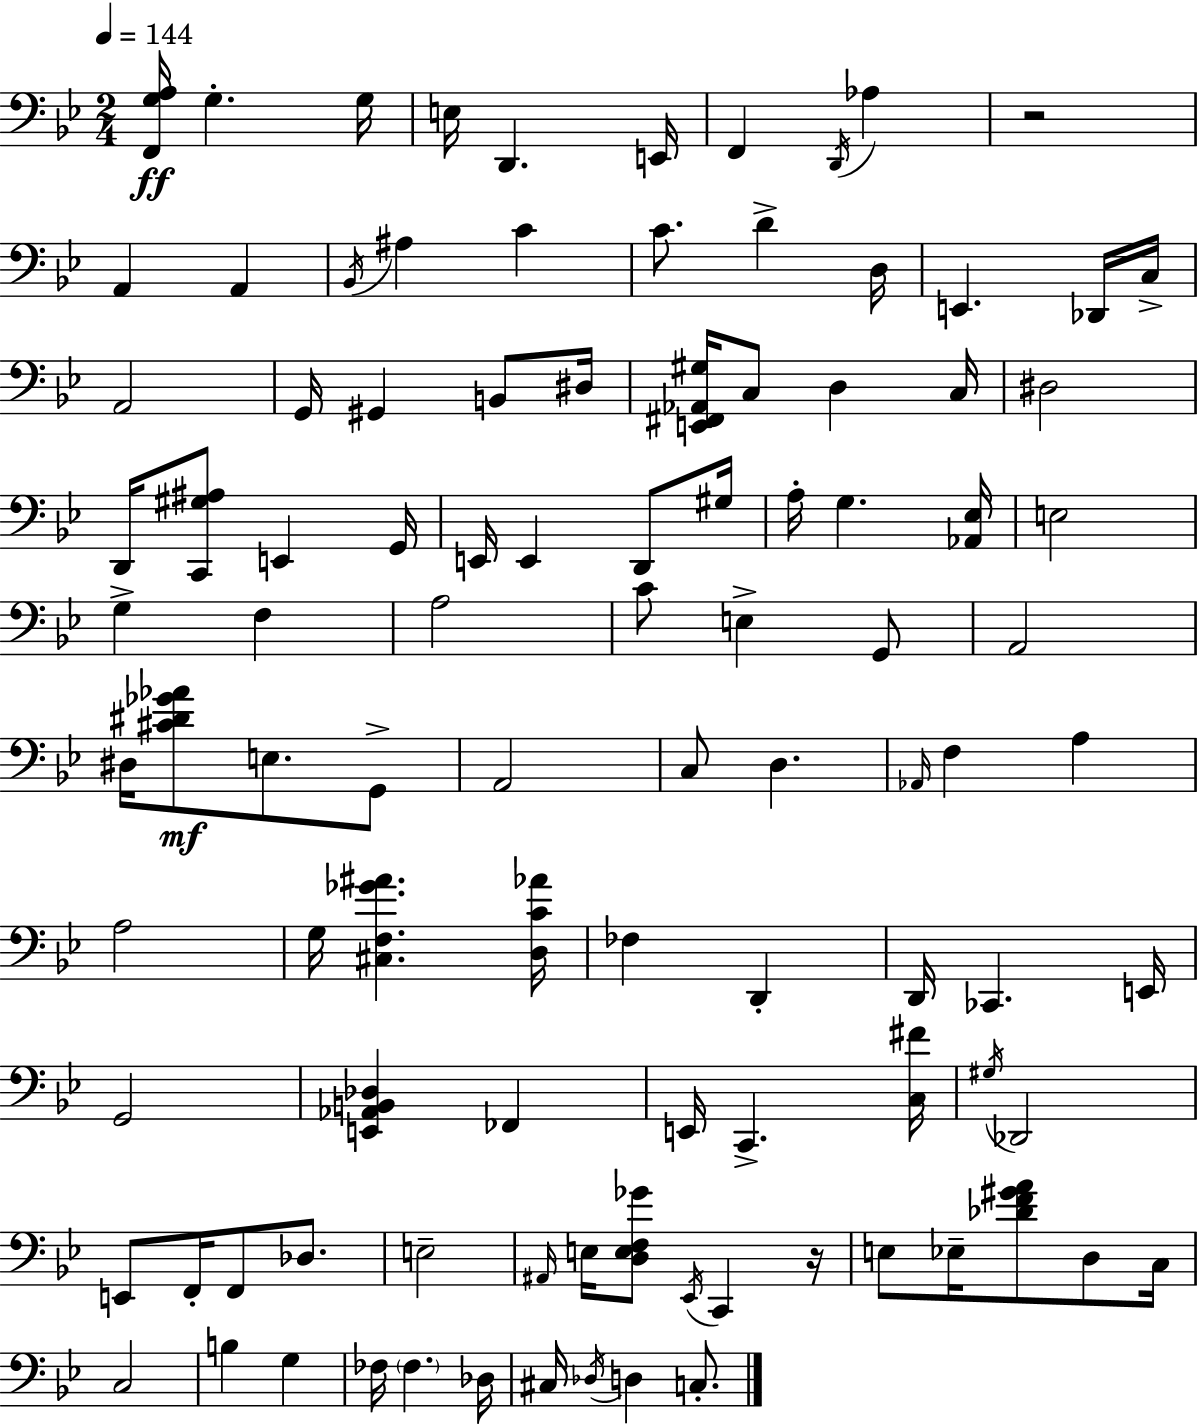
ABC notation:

X:1
T:
M:2/4
L:1/8
Q:1/4=144
K:Bb clef=bass
!ff![F,,G,A,]/2 .G,3 G,/2 | =E,/2 D,,3 =E,,/2 | F,,2 {/D,,/2} _A,2 | z4 |
A,,2 A,,2 | {/B,,/2} ^A,2 C2 | C3/2 !accent!D2 D,/2 | =E,,3 _D,,/2 !accent!C,/2 |
A,,4 | G,,/2 ^G,,2 =B,, ^D,/2 | [=E,,^F,,_A,,^G,]/2 C, D,2 C,/2 | ^D,4 |
D,,/2 [C,,^G,^A,] =E,,2 =G,,/2 | =E,,/2 =E,,2 D,, ^G,/2 | .A,/2 G,3 [_A,,E,]/2 | =E,4 |
!accent!G,2 F,2 | A,4 | C !accent!=E,2 G,, | A,,4 |
^D,/2 !mf![^C^D_G_A] =E,3/2 !accent!=G,, | A,,4 | C, D,3 | {_A,,/2} F,2 =A,2 |
A,4 | G,/2 [^C,F,_G^A]3 [D,=C_A]/2 | _F,2 .D,,2 | D,,/2 _C,,3 =E,,/2 |
G,,4 | [=E,,_A,,=B,,_D,]2 _F,,2 | =E,,/2 !accent!C,,3 [C,^F]/2 | {/^G,/2} _D,,4 |
=E,, .F,,/2 F,, _D,3/2 | !tenuto!=E,4 | {^A,,/2} =E,/2 [D,=E,F,_G] {/_E,,/2} C,,2 z/2 | =E, !tenuto!_E,/2 [_DF^GA] =D, C,/2 |
C,4 | =B,2 G,2 | _F,/2 _F,3 _D,/2 | ^C,/2 {/_D,/2} =D,2 .=C,3/2 |]